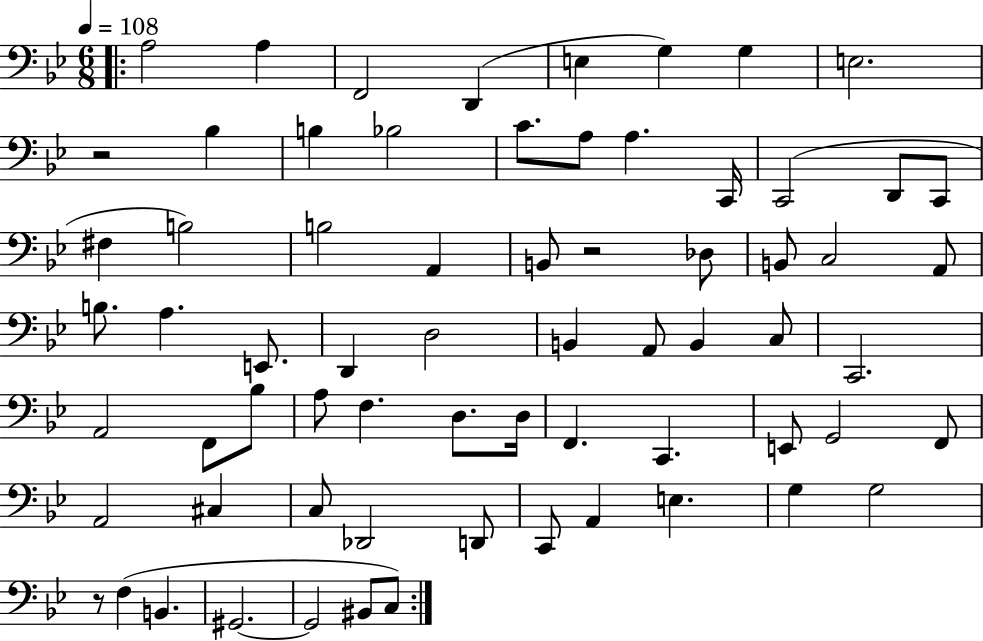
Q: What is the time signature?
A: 6/8